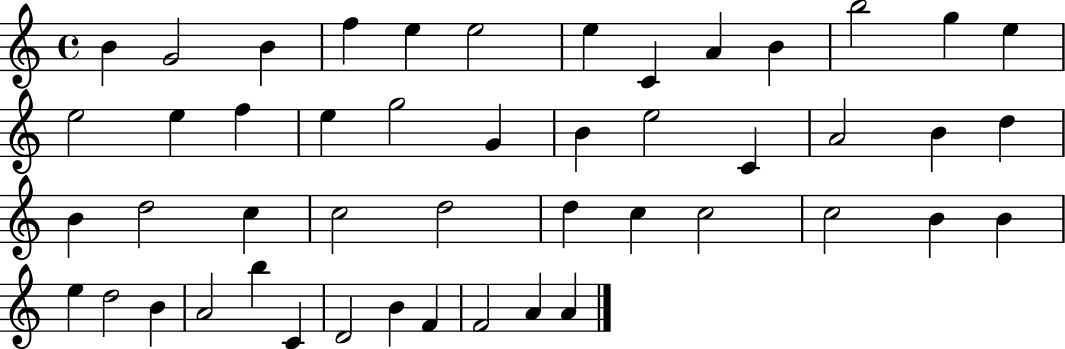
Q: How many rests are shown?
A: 0